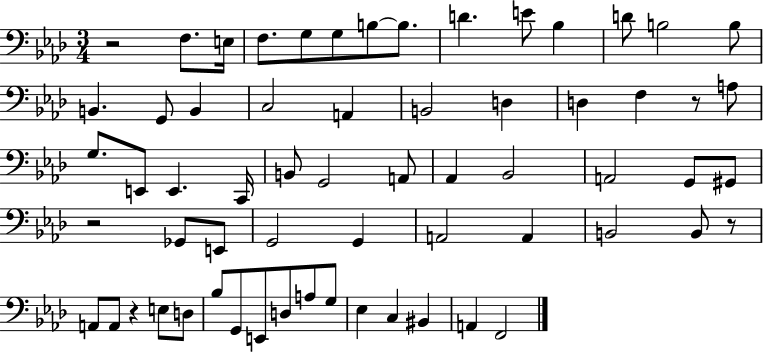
{
  \clef bass
  \numericTimeSignature
  \time 3/4
  \key aes \major
  r2 f8. e16 | f8. g8 g8 b8~ b8. | d'4. e'8 bes4 | d'8 b2 b8 | \break b,4. g,8 b,4 | c2 a,4 | b,2 d4 | d4 f4 r8 a8 | \break g8. e,8 e,4. c,16 | b,8 g,2 a,8 | aes,4 bes,2 | a,2 g,8 gis,8 | \break r2 ges,8 e,8 | g,2 g,4 | a,2 a,4 | b,2 b,8 r8 | \break a,8 a,8 r4 e8 d8 | bes8 g,8 e,8 d8 a8 g8 | ees4 c4 bis,4 | a,4 f,2 | \break \bar "|."
}